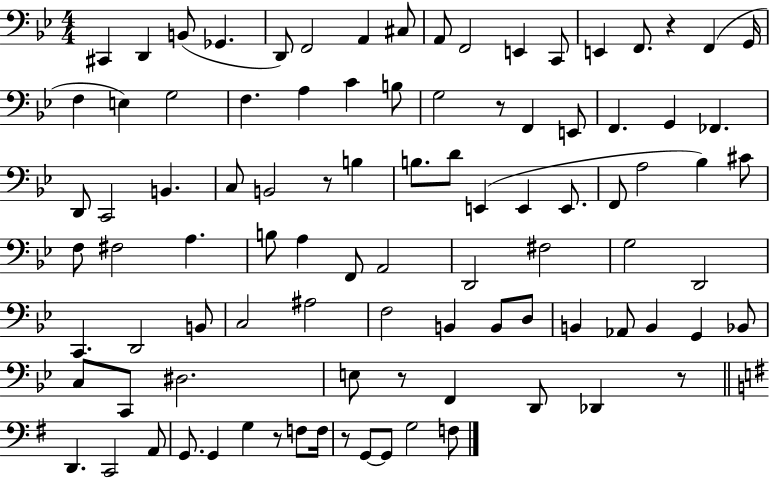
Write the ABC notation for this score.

X:1
T:
M:4/4
L:1/8
K:Bb clef=bass
^C,,2 D,,2 (=B,, _G,,3 | D,,) F,,4 A,,2 ^C, | A,, F,,4 =E,,2 C,, | =E,,2 F,,3/2 z2 (F,,2 G,,/2 |
F,2 =E,2) G,4 | F,3 A,2 C2 =B, | G,4 z F,,2 =E,, | F,,3 G,,2 _F,,3 |
D,, C,,4 =B,,3 | C, =B,,4 z =B,2 | =B,3/2 D (=E,,2 =E,,2 =E,,3/2 | F,, A,4 B,2) ^C |
F, ^F,4 A,3 | =B, A,2 F,, A,,4 | D,,4 ^F,4 | G,4 D,,4 |
C,,3 D,,4 =B,, | C,4 ^A,4 | F,4 =B,,2 =B,, D, | =B,,2 _A,, =B,,2 G,,2 _B,, |
C, C,, ^D,6 | =E, z F,,2 D,, _D,,2 z ||
K:Em clef=bass
D,,3 C,,4 A,, | G,,3/2 G,,2 G,2 z =F, =F,/2 | z G,,- G,, G,4 =F, |]